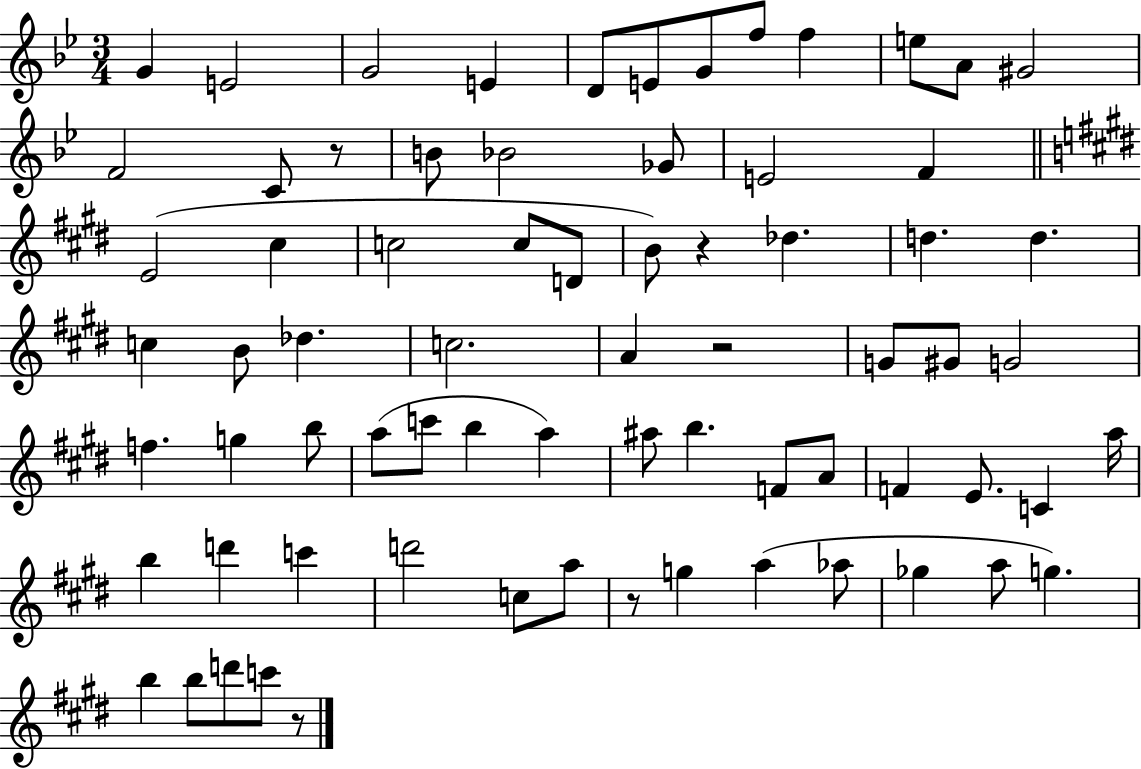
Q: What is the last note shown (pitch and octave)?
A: C6